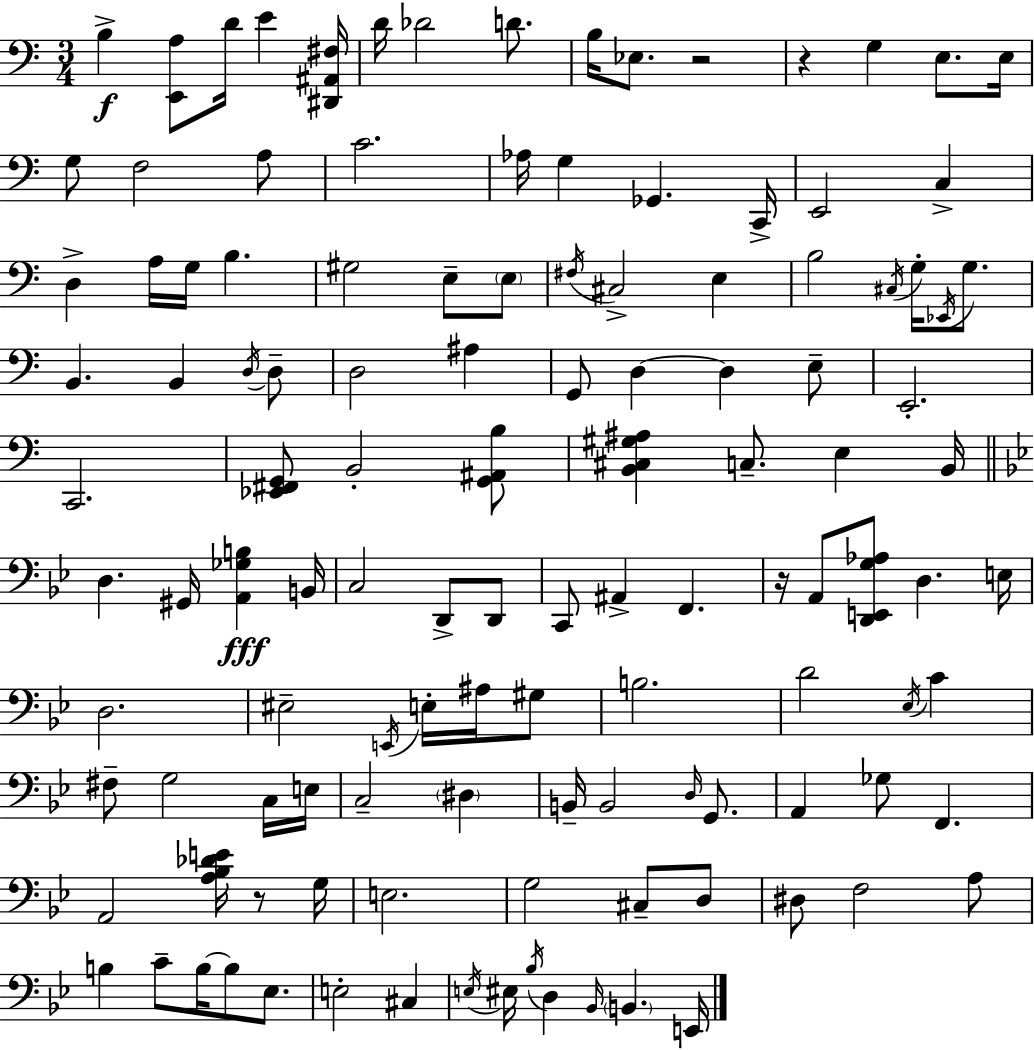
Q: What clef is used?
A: bass